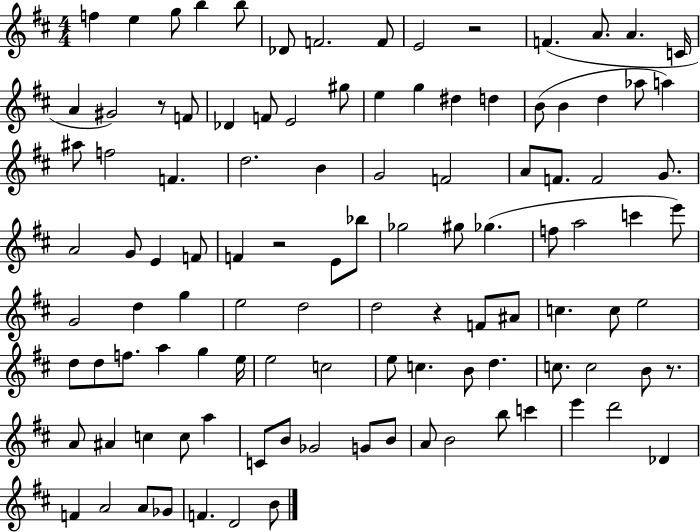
X:1
T:
M:4/4
L:1/8
K:D
=f2 e2 g b2 b | _D =F6 =F | E4 z4 | (=F3 A3/2 A3 =C/2 |
A2 ^G4) z =F | _D2 =F E4 ^g | e2 g2 ^d2 =d2 | (B B2 d2 _a =a2) |
^a =f4 =F3 | d6 B2 | G4 =F4 | A =F3/2 =F4 G3/2 |
A4 G E2 =F | =F2 z4 E _b | _g4 ^g (_g3 | =f a4 =c'2 e') |
G4 d2 g2 | e4 d4 | d4 z2 =F ^A | =c3 =c e4 |
d d =f3/2 a2 g2 e/2 | e4 =c4 | e =c3 B d3 | =c3/2 =c4 B z3/2 |
A ^A2 =c2 =c =a2 | =C B _G4 =G B | A B4 b =c'2 | e'2 d'4 _D2 |
=F2 A4 A _G | =F3 D4 B |]